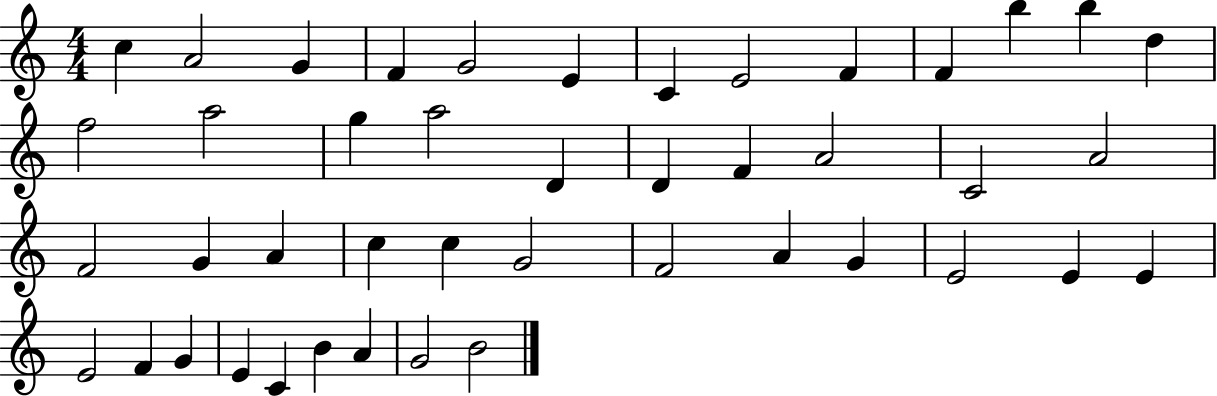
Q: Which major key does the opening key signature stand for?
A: C major